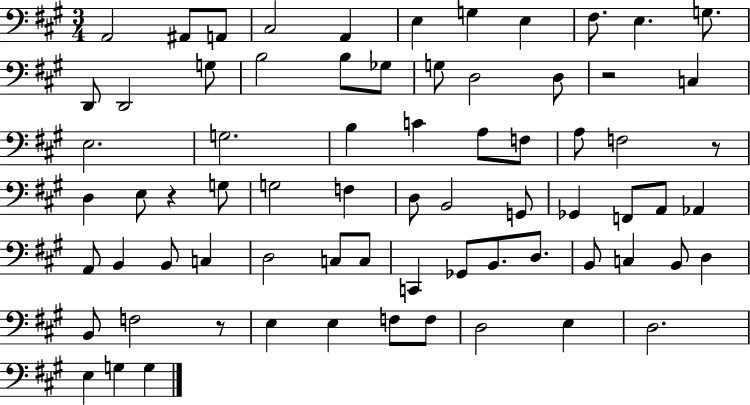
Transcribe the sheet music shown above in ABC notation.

X:1
T:
M:3/4
L:1/8
K:A clef=bass
A,,4 ^A,, =A,, | C,4 A,,2 | E,2 =G,2 E,2 | F,3/2 E,3 =G,3/2 |
D,, D,,4 =G, | B,4 B, _G, | =G, D,4 D, | z4 =C,2 |
E,6 | =G,6 | B,2 =C2 A, =F, | A, =F,4 z |
D,2 E, z2 =G, | =G,4 =F,2 | D, B,,4 =G,, | _G,,2 =F,, A,, _A,,2 |
A,, B,,2 B,, =C,2 | D,4 =C, =C, | =C,,2 _G,, B,,3/2 D,3/2 | B,, =C,2 B,, D,2 |
B,, =F,4 z | E,2 E,2 =F, =F, | D,4 E,2 | D,6 |
E,2 =G,2 =G,2 |]